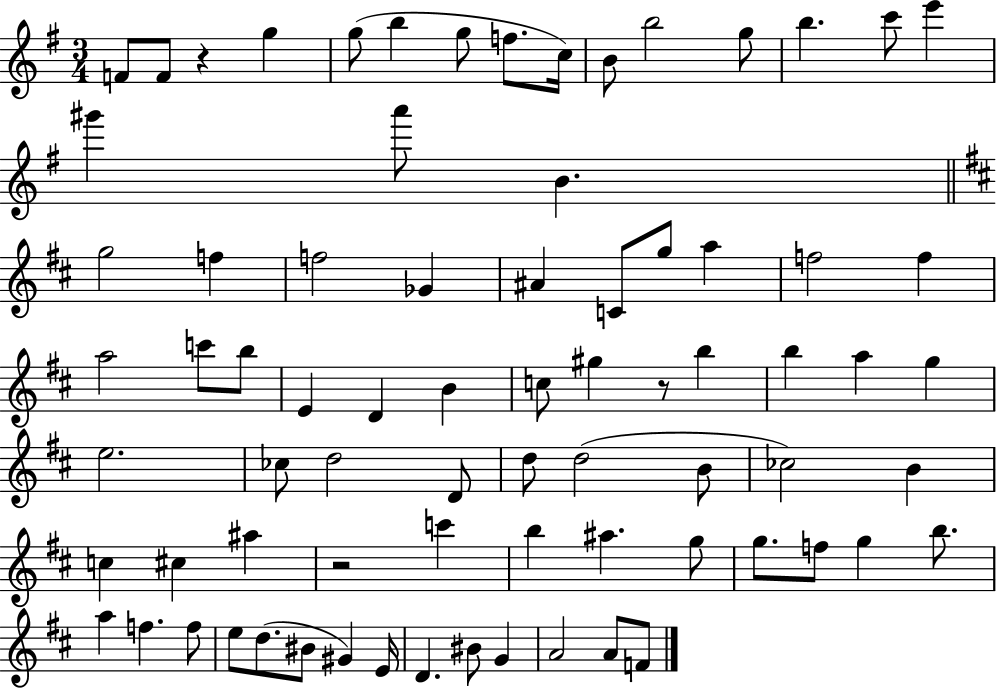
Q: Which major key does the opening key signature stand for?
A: G major